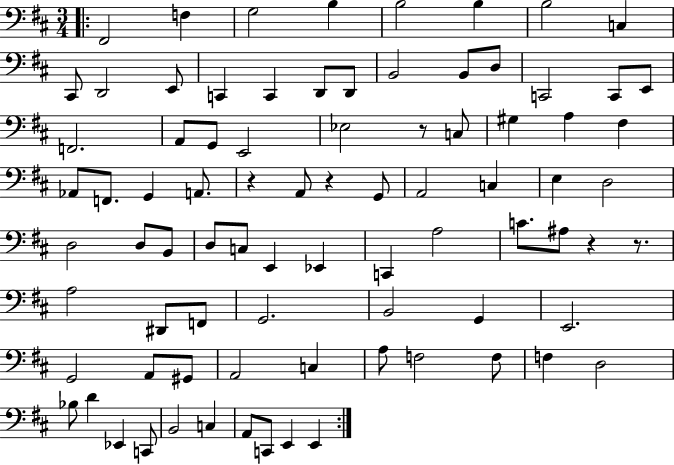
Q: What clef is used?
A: bass